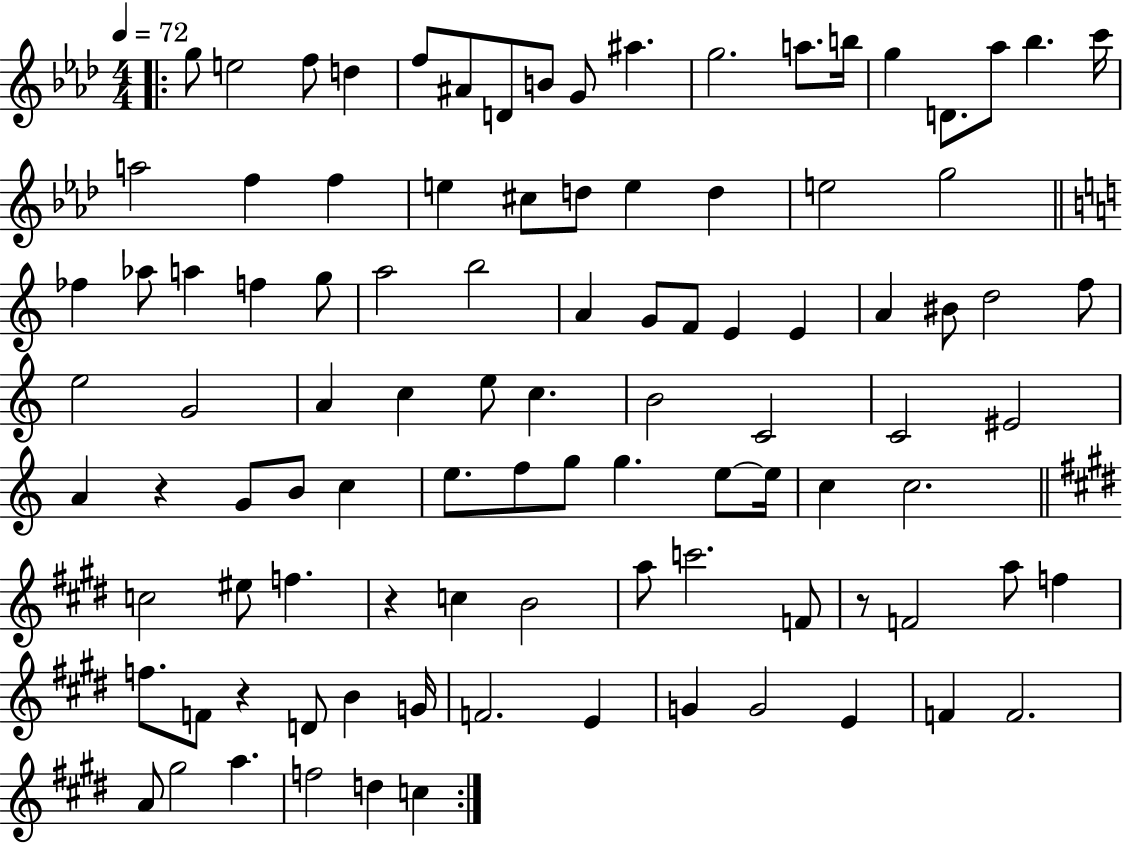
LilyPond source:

{
  \clef treble
  \numericTimeSignature
  \time 4/4
  \key aes \major
  \tempo 4 = 72
  \repeat volta 2 { \bar ".|:" g''8 e''2 f''8 d''4 | f''8 ais'8 d'8 b'8 g'8 ais''4. | g''2. a''8. b''16 | g''4 d'8. aes''8 bes''4. c'''16 | \break a''2 f''4 f''4 | e''4 cis''8 d''8 e''4 d''4 | e''2 g''2 | \bar "||" \break \key a \minor fes''4 aes''8 a''4 f''4 g''8 | a''2 b''2 | a'4 g'8 f'8 e'4 e'4 | a'4 bis'8 d''2 f''8 | \break e''2 g'2 | a'4 c''4 e''8 c''4. | b'2 c'2 | c'2 eis'2 | \break a'4 r4 g'8 b'8 c''4 | e''8. f''8 g''8 g''4. e''8~ e''16 | c''4 c''2. | \bar "||" \break \key e \major c''2 eis''8 f''4. | r4 c''4 b'2 | a''8 c'''2. f'8 | r8 f'2 a''8 f''4 | \break f''8. f'8 r4 d'8 b'4 g'16 | f'2. e'4 | g'4 g'2 e'4 | f'4 f'2. | \break a'8 gis''2 a''4. | f''2 d''4 c''4 | }
}